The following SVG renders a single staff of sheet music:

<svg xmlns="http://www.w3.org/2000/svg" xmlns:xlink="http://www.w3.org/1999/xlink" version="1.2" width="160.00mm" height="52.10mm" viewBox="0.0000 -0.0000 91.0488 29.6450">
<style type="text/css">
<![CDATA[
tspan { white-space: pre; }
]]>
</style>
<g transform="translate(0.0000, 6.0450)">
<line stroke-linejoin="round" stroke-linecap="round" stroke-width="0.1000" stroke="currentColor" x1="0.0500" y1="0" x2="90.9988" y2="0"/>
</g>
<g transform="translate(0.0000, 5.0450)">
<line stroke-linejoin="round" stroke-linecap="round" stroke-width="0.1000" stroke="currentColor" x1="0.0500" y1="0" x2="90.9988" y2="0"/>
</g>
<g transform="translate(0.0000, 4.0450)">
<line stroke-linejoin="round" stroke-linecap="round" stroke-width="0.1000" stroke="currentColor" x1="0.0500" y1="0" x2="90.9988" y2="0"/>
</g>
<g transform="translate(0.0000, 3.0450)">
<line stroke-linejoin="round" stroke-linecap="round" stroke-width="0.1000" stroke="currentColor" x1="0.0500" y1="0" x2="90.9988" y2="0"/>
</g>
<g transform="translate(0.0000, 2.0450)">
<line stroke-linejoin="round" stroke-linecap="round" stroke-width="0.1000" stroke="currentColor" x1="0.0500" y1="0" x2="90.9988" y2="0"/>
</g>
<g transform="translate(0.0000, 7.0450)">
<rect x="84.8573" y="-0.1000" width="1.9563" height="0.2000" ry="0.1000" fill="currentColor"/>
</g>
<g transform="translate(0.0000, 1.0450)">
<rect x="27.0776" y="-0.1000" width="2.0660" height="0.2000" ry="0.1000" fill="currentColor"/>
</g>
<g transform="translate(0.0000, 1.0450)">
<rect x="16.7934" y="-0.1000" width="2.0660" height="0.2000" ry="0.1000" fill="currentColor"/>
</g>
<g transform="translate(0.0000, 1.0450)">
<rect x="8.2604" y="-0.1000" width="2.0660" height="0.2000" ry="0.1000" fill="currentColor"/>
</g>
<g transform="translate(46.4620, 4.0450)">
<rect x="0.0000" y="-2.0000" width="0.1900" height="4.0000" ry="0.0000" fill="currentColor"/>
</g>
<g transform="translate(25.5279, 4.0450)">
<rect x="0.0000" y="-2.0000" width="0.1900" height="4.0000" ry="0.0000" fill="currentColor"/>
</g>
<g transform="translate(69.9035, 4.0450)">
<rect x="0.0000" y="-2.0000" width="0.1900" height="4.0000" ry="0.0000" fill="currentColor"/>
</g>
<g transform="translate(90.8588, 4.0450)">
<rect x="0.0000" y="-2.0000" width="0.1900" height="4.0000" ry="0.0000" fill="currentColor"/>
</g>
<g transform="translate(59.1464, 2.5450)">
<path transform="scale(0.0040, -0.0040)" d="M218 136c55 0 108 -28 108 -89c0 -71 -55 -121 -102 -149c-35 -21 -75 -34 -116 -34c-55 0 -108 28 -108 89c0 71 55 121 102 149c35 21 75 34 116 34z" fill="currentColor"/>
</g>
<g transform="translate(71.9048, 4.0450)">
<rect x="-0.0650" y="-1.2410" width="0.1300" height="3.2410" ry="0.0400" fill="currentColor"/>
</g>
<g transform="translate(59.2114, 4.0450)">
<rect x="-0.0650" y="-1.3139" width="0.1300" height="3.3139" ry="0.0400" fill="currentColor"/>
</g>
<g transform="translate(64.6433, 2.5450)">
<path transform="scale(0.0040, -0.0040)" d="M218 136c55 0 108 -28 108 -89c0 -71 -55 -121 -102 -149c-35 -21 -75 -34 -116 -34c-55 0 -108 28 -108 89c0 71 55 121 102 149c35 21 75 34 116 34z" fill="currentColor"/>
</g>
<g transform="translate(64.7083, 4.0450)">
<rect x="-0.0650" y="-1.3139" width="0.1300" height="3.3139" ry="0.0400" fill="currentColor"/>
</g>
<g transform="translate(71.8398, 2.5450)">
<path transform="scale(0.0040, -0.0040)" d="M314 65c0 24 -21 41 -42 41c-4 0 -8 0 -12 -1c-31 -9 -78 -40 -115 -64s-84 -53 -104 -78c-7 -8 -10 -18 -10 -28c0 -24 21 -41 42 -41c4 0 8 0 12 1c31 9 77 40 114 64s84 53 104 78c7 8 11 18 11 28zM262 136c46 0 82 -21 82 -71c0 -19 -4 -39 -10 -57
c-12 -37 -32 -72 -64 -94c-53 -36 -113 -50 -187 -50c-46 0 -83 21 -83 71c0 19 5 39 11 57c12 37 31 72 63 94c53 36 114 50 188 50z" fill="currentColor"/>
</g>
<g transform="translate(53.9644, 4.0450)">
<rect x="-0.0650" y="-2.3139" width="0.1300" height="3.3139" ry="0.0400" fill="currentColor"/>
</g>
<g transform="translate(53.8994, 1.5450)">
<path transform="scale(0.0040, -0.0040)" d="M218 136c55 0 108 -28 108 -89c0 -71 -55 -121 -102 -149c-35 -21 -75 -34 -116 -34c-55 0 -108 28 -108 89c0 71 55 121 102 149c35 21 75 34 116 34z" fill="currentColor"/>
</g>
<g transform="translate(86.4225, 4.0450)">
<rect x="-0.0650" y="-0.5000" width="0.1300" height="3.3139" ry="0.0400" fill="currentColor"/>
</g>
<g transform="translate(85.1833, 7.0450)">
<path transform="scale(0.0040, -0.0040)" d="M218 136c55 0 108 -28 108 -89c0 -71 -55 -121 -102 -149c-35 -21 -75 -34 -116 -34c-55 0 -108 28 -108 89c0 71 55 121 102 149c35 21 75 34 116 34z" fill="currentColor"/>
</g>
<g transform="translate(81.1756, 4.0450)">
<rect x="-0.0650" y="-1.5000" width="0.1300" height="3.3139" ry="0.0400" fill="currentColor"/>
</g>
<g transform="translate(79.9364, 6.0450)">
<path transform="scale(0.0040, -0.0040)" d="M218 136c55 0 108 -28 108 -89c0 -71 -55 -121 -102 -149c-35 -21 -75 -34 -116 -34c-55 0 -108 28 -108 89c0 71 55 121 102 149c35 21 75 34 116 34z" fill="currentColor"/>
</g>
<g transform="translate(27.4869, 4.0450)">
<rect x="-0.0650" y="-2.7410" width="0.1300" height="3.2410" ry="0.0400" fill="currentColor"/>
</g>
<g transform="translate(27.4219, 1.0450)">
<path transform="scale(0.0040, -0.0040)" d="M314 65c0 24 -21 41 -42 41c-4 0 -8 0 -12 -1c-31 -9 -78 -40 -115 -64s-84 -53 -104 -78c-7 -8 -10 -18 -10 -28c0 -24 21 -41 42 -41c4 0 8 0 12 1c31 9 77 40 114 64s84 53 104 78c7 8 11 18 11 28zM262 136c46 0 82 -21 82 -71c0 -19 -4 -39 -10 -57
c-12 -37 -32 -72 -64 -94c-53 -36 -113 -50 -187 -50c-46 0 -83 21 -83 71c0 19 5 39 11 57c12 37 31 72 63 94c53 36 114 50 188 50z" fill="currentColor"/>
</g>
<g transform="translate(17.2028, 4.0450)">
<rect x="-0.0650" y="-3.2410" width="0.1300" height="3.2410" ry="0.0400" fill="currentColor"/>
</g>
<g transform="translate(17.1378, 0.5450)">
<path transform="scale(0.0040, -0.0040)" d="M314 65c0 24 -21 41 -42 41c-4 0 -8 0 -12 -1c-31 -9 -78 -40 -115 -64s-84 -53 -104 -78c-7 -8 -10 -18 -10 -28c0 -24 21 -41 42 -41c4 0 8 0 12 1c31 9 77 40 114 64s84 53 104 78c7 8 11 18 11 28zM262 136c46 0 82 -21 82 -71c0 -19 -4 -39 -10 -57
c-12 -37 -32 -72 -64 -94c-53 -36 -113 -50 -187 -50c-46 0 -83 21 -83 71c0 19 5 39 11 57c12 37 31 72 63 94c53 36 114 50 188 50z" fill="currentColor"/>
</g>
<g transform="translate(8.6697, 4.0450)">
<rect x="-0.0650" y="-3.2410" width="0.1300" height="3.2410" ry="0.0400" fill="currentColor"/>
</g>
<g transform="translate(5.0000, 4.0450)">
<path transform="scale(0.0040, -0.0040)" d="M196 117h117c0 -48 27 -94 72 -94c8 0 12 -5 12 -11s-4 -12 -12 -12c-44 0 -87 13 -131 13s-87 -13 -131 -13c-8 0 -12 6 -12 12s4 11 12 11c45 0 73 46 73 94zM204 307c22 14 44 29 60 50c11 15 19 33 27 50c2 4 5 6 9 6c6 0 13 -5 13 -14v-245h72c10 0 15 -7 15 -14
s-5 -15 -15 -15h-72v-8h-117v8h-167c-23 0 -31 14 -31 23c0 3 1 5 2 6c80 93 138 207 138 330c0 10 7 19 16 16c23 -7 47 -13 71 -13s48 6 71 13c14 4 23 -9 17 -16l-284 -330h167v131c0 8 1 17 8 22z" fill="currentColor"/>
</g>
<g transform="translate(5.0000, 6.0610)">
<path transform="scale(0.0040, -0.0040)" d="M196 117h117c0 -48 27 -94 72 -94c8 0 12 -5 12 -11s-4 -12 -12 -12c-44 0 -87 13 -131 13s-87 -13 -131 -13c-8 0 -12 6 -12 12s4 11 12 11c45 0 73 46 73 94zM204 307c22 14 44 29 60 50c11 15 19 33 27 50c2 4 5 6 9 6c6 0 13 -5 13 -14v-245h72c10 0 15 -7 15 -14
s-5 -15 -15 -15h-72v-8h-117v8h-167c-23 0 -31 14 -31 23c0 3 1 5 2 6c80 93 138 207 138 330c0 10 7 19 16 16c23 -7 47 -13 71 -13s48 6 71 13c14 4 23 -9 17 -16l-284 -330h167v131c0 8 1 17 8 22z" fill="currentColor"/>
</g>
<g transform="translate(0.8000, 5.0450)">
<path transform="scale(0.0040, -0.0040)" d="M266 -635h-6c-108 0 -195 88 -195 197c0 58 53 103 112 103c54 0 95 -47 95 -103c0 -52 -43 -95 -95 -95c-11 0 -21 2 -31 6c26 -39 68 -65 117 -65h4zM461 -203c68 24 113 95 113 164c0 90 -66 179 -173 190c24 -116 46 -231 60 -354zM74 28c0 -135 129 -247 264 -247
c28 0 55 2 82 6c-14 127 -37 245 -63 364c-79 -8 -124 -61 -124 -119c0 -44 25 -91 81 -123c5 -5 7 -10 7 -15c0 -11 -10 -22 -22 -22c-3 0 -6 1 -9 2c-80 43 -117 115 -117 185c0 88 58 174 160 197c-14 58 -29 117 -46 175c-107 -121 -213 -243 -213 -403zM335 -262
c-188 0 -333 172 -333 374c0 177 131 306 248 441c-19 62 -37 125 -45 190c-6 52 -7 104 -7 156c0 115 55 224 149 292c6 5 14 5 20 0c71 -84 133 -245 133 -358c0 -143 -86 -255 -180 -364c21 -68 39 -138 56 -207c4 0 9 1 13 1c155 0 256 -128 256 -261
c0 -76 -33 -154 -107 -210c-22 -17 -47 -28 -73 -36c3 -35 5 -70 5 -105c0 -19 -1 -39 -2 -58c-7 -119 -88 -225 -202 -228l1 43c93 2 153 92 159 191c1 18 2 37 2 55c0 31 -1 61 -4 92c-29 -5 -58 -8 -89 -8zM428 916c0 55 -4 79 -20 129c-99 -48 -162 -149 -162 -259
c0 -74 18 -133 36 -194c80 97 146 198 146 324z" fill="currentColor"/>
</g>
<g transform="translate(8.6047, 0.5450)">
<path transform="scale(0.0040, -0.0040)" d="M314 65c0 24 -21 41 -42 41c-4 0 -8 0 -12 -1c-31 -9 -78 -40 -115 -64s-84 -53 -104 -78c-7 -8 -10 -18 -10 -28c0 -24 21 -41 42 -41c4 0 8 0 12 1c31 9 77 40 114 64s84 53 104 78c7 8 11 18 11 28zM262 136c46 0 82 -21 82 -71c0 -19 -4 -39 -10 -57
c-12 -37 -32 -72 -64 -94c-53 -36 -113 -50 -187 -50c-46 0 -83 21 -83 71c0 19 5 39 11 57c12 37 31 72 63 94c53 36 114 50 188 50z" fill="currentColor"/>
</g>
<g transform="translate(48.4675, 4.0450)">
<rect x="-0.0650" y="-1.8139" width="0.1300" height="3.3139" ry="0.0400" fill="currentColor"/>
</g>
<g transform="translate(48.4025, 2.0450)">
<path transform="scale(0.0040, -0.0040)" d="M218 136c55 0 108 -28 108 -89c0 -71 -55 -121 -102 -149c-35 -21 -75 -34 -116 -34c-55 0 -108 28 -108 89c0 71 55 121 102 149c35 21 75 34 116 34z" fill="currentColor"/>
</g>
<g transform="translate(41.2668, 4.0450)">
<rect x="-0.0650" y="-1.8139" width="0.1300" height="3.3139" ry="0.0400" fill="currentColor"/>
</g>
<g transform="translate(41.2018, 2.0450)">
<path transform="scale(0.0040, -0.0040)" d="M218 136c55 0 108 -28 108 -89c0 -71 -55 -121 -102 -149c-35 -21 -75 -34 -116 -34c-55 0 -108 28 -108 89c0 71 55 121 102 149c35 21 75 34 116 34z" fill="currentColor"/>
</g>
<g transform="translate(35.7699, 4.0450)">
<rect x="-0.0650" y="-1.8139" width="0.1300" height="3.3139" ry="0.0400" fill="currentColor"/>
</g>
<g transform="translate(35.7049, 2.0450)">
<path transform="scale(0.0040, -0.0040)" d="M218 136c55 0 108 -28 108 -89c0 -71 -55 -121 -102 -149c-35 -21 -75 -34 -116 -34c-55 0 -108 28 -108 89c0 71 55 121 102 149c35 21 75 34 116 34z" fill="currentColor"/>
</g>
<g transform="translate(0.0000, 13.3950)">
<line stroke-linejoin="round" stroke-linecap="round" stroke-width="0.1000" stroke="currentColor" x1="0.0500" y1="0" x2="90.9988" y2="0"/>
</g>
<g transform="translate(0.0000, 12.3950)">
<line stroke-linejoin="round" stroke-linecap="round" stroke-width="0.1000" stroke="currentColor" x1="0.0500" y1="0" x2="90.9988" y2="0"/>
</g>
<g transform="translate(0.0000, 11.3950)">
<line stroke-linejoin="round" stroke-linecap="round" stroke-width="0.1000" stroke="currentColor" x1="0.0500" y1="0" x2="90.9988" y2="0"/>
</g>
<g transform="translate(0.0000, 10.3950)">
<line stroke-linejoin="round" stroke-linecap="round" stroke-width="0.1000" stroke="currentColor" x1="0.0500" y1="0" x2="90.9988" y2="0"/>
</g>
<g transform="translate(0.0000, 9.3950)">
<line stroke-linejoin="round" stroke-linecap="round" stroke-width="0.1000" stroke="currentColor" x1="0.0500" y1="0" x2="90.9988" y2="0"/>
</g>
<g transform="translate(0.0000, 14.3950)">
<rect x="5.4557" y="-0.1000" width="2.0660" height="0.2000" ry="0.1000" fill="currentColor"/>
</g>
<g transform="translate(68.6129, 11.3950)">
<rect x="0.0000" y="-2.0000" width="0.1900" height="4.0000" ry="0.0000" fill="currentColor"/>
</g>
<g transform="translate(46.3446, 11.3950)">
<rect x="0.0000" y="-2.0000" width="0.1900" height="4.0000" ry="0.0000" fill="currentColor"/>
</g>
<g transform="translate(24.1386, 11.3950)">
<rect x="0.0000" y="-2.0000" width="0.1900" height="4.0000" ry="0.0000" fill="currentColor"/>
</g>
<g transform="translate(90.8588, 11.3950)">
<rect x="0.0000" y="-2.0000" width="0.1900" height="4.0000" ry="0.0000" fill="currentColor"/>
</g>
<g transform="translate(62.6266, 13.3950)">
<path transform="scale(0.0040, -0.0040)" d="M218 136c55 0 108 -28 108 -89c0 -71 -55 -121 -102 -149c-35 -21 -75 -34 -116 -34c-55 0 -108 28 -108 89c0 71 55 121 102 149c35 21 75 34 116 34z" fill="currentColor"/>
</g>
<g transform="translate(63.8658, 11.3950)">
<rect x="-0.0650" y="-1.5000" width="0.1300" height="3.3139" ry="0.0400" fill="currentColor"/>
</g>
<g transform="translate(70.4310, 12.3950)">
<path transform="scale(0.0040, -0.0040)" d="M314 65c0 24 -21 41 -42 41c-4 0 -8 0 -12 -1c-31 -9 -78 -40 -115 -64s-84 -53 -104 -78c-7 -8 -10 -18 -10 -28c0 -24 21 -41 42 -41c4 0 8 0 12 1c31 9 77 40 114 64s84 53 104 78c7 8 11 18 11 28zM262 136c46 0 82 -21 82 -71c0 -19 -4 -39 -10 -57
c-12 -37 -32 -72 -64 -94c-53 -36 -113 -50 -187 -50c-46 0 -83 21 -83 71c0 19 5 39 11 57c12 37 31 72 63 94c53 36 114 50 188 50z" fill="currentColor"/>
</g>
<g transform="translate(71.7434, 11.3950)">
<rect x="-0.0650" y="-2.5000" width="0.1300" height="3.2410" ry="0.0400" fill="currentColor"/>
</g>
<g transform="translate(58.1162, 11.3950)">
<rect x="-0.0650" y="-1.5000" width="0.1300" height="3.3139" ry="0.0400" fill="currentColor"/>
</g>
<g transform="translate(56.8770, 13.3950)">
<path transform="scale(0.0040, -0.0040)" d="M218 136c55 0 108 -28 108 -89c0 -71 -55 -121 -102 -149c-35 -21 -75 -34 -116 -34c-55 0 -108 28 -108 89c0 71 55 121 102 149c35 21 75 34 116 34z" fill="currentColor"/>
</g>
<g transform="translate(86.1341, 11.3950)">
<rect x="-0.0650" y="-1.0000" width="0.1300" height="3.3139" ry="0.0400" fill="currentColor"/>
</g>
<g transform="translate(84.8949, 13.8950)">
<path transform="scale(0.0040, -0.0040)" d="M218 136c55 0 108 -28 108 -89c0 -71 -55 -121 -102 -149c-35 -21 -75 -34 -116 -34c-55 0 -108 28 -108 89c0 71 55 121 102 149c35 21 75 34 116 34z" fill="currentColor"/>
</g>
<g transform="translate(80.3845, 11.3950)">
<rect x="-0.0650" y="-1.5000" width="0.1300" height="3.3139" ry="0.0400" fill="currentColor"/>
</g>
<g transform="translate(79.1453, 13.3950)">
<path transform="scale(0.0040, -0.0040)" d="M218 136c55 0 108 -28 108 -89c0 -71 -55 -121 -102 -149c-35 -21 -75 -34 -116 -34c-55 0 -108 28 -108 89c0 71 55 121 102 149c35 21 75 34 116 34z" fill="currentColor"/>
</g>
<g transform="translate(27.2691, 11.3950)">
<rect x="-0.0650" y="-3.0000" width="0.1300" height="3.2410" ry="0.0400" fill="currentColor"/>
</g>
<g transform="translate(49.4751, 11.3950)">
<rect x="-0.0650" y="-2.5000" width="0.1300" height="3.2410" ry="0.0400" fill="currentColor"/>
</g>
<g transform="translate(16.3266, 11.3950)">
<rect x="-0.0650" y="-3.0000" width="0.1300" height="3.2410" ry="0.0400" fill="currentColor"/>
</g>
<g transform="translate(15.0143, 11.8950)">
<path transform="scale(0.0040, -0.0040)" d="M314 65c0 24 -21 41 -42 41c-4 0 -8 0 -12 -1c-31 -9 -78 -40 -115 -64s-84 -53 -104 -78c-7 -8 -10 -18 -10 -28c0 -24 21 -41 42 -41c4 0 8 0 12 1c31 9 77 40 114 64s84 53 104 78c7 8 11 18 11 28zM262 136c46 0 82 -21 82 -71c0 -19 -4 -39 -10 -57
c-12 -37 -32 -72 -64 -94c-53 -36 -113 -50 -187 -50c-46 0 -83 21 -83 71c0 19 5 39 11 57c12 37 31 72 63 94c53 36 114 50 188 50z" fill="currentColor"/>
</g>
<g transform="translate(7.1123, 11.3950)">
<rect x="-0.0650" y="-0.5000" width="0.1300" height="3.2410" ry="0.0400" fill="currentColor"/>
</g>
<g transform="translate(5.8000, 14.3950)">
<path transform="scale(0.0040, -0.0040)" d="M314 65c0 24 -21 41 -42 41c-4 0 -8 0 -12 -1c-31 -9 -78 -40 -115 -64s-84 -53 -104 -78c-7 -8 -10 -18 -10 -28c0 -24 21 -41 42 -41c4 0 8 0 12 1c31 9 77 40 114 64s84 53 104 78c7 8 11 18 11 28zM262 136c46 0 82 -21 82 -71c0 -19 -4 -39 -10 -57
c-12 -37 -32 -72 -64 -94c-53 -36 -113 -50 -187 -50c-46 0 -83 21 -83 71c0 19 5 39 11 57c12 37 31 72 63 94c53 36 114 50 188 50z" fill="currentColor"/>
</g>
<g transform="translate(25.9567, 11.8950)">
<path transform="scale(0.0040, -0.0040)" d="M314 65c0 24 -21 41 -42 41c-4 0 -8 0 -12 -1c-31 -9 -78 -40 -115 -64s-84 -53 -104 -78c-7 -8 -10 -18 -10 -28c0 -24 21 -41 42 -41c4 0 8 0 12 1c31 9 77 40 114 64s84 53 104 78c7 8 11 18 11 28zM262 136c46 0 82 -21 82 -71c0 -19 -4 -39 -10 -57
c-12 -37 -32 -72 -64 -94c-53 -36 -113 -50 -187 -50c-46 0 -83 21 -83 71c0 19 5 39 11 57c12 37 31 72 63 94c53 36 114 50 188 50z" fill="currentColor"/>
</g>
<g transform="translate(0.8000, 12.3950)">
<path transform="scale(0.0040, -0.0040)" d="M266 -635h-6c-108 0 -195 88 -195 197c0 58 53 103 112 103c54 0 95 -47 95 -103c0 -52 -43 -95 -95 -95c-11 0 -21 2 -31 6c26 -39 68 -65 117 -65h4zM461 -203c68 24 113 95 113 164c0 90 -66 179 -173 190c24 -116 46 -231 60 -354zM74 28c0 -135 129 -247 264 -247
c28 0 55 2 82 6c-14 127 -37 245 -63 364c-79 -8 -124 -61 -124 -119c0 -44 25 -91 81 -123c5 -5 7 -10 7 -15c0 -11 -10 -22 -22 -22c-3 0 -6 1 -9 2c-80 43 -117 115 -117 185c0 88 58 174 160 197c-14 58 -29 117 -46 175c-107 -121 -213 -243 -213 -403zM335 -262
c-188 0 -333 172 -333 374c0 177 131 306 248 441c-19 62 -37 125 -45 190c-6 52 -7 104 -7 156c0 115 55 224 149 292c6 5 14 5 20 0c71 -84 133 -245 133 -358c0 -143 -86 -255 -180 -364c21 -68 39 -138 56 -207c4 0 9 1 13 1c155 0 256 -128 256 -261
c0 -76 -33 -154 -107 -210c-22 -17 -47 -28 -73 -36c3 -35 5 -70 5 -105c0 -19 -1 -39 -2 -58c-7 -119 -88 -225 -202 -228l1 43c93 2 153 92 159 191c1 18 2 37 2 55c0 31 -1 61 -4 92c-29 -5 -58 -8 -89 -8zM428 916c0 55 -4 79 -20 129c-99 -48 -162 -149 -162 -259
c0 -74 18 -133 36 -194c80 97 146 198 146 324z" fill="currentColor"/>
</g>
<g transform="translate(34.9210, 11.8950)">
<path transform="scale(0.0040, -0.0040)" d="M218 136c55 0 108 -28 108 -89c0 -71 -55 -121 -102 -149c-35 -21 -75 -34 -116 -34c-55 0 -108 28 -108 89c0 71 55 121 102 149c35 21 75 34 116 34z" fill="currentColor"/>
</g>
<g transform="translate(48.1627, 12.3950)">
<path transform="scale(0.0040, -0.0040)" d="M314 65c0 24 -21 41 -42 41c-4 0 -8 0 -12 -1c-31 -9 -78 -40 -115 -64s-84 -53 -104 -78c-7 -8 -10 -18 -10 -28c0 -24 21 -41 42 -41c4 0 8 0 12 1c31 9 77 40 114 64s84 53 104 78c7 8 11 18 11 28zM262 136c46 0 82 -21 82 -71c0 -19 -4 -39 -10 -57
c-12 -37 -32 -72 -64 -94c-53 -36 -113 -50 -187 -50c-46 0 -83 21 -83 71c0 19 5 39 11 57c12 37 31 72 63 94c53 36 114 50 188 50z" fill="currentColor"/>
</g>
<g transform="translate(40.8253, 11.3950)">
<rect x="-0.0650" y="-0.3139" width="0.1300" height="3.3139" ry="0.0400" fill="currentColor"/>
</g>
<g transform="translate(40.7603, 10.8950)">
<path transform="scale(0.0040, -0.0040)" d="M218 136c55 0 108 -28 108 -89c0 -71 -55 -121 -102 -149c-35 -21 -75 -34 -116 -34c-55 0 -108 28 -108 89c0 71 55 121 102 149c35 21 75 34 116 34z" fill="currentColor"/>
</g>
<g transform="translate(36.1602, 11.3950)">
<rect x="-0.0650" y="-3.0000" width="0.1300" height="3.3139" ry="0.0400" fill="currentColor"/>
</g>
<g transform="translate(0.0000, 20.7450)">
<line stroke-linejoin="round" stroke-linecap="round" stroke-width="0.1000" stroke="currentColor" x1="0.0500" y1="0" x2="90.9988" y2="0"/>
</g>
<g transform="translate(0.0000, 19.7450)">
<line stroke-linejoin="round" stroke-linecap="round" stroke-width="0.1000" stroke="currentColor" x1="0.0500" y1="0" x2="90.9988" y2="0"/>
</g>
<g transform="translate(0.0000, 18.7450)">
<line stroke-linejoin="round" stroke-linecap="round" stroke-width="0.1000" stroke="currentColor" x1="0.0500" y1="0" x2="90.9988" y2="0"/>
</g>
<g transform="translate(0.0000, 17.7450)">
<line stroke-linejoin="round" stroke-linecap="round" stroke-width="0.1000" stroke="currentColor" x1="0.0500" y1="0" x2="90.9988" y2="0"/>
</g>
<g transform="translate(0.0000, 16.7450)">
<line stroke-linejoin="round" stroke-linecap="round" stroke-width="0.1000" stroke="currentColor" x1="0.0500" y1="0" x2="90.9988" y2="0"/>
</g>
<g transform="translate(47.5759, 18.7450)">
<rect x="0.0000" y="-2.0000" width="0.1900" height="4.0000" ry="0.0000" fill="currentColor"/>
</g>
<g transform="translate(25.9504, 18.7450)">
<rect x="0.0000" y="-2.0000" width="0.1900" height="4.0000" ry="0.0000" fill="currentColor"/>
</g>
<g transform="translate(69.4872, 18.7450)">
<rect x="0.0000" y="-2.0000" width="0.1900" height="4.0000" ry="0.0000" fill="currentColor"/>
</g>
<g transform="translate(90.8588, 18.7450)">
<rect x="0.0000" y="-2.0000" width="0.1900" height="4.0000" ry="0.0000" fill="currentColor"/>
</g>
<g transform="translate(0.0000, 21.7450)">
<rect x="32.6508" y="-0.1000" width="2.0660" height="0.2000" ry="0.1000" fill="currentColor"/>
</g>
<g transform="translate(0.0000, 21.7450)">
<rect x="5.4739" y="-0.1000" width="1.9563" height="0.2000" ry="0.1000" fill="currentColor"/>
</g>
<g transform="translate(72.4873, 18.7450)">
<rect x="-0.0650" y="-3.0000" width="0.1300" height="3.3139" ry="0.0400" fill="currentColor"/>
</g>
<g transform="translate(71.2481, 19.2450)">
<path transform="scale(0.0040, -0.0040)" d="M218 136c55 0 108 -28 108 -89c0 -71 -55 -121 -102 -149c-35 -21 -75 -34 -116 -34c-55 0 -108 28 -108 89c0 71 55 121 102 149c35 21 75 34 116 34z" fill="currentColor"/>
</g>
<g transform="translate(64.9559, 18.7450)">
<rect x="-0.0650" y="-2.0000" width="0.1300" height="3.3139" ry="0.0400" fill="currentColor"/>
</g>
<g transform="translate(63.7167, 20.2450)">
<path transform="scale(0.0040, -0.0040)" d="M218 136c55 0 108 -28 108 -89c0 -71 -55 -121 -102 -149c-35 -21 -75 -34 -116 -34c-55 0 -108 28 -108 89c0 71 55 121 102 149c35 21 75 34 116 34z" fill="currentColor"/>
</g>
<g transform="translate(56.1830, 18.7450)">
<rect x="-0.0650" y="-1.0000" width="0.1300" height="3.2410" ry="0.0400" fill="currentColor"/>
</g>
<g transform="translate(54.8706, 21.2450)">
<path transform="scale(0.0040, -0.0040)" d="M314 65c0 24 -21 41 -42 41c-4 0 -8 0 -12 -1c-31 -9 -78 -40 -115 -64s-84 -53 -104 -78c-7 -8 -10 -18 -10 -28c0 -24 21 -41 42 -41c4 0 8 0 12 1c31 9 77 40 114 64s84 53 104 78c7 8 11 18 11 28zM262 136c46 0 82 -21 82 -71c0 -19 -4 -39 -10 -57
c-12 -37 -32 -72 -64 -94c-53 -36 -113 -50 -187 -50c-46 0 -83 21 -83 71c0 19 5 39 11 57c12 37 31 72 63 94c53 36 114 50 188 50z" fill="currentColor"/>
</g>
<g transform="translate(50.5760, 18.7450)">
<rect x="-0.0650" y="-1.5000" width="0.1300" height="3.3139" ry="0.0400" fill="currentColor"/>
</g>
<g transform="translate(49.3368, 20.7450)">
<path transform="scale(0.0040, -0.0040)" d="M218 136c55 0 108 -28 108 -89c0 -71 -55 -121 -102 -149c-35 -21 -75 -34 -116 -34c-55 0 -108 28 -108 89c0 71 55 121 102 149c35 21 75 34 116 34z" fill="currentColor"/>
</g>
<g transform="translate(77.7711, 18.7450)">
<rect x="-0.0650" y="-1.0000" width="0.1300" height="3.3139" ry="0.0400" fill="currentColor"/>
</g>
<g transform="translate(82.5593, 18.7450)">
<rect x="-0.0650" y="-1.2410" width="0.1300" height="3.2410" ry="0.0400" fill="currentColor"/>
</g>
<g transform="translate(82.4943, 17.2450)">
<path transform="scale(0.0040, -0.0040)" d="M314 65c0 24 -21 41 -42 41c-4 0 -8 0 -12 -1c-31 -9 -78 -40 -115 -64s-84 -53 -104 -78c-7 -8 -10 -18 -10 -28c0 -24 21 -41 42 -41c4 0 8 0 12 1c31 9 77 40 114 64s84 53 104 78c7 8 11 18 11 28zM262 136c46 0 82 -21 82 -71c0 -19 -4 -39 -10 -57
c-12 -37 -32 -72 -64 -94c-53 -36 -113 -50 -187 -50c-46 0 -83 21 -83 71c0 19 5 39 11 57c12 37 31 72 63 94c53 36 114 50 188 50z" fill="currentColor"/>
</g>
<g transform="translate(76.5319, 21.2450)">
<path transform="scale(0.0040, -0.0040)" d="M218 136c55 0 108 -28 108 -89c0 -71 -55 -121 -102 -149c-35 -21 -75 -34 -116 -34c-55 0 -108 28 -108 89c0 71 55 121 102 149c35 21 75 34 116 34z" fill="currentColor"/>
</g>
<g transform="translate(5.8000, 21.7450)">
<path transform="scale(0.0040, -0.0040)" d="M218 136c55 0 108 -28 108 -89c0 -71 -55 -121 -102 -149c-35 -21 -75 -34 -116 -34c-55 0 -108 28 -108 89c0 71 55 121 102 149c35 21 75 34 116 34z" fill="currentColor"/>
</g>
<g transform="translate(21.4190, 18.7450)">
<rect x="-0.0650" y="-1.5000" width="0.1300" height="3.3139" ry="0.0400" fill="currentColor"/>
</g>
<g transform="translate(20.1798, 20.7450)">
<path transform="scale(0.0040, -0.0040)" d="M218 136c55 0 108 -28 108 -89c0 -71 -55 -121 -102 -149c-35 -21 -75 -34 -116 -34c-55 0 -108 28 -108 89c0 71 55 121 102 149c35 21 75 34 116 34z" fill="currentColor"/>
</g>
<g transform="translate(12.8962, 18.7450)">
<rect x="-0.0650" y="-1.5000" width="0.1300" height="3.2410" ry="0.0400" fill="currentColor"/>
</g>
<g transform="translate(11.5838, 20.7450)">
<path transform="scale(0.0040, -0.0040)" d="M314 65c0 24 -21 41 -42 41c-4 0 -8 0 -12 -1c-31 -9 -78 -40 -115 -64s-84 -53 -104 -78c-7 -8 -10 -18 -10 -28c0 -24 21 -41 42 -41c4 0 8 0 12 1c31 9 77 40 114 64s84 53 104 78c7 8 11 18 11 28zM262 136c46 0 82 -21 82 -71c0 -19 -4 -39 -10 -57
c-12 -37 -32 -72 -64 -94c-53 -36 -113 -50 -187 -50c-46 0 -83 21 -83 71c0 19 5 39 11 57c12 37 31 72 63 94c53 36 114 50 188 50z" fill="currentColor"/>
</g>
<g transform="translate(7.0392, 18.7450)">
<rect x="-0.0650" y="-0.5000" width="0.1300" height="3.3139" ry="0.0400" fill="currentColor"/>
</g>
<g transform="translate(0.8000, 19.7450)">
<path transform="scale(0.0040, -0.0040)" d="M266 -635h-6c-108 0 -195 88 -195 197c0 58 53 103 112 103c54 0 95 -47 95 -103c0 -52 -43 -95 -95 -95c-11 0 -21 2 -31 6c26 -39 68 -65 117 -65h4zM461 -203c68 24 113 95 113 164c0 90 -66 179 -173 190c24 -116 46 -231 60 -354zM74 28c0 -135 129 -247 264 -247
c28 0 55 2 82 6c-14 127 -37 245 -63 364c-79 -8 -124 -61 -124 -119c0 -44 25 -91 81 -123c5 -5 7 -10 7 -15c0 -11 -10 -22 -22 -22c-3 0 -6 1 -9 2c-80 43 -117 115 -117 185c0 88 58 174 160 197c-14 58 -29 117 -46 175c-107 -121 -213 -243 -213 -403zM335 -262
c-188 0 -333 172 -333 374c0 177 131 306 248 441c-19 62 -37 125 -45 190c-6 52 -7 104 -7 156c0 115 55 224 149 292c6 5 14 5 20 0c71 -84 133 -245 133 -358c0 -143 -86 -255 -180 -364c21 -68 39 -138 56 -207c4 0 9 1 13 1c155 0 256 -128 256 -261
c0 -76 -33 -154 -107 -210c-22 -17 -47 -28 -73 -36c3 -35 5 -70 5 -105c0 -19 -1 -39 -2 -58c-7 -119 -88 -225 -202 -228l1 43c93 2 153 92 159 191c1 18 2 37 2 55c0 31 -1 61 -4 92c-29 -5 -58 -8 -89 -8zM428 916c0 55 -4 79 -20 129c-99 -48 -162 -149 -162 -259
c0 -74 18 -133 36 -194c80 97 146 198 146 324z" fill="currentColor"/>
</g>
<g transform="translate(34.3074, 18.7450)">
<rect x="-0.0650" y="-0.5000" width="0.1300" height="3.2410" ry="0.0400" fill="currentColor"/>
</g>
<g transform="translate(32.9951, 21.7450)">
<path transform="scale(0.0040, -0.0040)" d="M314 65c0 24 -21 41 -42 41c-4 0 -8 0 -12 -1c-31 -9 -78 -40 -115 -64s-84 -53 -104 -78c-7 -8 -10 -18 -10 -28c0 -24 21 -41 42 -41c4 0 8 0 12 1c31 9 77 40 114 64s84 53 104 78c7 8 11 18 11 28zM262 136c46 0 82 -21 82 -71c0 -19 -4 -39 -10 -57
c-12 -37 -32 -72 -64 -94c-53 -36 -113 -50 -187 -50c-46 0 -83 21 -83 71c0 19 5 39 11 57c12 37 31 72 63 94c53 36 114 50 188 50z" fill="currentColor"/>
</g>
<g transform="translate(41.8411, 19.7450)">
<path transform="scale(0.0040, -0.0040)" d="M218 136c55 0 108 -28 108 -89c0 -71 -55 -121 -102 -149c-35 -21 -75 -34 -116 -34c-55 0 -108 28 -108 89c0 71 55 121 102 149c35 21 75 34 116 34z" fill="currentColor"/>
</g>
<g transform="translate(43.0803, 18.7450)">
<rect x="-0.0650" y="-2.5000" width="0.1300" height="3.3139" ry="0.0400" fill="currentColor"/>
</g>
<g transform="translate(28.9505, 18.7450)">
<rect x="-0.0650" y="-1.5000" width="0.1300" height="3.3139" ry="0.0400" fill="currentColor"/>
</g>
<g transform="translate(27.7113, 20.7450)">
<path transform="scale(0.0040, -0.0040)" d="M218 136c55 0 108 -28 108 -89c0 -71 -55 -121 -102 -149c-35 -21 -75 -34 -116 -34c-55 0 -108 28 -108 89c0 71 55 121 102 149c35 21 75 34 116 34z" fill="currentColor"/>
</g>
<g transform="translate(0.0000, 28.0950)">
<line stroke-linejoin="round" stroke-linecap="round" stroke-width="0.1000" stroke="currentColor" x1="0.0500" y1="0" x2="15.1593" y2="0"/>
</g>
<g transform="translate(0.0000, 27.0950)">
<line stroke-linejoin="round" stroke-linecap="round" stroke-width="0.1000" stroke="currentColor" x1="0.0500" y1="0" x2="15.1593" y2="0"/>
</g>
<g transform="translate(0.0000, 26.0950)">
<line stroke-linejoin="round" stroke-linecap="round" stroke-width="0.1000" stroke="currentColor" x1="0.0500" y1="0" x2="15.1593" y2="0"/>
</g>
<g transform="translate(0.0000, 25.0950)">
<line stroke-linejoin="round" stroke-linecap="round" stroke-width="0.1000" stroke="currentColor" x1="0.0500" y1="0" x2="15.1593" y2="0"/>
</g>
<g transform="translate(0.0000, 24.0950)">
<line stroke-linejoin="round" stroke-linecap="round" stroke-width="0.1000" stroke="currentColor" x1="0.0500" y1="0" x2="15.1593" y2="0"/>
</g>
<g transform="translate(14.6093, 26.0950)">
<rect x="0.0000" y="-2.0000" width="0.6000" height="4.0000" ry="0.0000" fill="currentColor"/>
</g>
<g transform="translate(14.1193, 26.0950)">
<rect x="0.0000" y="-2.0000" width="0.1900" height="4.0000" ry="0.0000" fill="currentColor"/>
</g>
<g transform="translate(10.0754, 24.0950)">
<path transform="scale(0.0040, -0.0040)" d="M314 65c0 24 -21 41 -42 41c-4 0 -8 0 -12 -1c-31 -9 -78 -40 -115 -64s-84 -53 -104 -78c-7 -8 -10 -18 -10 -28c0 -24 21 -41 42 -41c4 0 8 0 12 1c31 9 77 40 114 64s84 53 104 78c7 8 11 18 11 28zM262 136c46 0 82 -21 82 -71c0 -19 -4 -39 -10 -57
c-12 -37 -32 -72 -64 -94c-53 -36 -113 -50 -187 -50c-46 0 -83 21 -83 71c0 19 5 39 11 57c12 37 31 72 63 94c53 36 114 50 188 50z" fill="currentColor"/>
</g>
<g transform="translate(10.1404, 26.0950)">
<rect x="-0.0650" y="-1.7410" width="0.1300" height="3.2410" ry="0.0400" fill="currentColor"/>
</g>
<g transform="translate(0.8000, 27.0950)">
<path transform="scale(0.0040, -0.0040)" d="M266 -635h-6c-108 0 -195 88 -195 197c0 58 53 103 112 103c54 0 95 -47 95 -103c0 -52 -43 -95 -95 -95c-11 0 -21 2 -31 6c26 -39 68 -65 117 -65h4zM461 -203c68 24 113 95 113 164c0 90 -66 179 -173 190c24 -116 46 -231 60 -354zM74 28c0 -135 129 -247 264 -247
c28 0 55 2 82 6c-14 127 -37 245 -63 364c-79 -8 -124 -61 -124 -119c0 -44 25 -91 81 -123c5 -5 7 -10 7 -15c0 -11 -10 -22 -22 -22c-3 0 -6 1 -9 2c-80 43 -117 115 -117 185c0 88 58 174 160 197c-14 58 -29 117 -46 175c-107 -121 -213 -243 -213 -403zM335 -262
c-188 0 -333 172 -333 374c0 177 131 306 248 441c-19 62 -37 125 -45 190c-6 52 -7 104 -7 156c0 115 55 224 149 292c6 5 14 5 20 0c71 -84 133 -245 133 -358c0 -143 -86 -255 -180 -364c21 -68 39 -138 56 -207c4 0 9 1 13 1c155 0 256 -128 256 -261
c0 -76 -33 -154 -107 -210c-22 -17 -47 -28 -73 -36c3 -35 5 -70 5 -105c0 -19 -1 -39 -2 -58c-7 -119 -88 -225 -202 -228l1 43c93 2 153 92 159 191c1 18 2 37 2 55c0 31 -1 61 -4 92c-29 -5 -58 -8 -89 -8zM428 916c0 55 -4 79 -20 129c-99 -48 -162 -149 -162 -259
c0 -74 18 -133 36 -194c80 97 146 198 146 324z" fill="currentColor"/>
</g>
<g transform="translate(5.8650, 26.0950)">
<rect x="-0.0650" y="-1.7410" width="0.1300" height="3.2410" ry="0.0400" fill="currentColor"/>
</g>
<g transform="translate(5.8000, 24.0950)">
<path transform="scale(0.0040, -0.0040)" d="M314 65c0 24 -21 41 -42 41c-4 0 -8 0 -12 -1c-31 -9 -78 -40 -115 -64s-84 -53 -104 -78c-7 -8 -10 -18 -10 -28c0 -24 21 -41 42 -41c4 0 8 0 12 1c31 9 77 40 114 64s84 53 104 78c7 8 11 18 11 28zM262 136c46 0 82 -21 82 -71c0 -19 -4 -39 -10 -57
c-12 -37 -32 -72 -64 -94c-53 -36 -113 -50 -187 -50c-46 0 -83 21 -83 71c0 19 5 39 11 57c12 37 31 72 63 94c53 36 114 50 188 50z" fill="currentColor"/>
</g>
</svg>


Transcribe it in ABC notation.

X:1
T:
M:4/4
L:1/8
K:C
b4 b4 | a4 f2 f2 | f2 g2 e2 e2 | e4 E2 C2 |
C4 A4 | A4 A2 c2 | G4 E2 E2 | G4 E2 D2 |
C2 E4 E2 | E2 C4 G2 | E2 D4 F2 | A2 D2 e4 |
f4 f4 |]